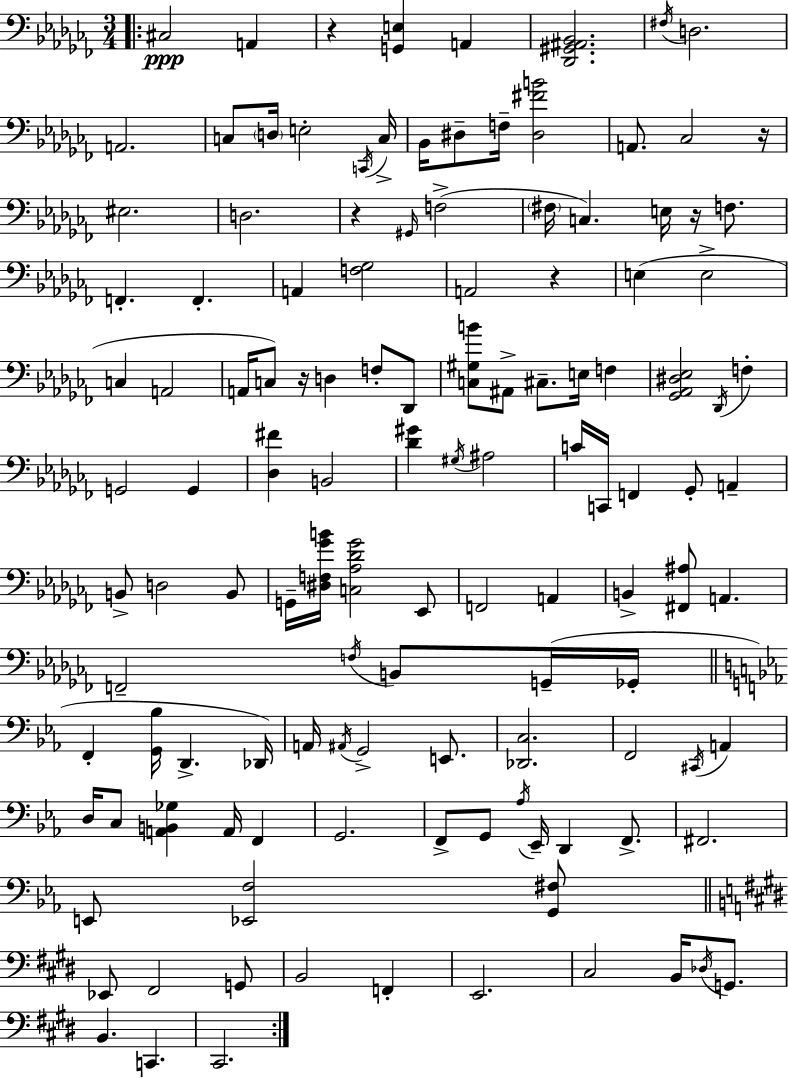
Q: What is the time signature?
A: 3/4